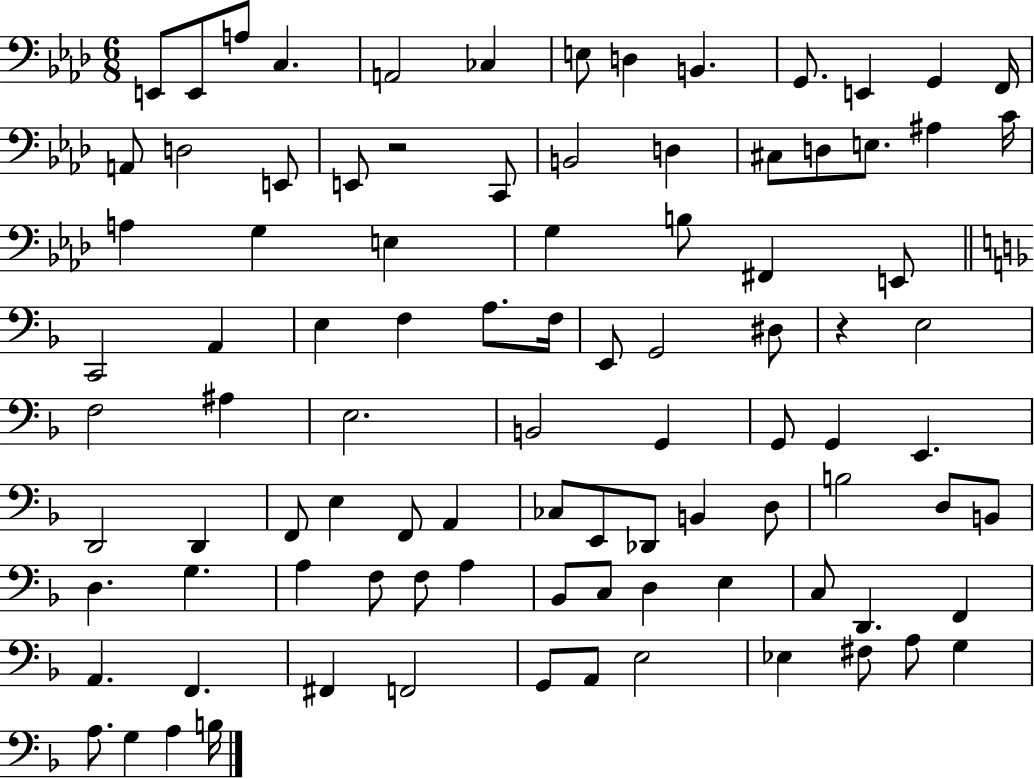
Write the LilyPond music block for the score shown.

{
  \clef bass
  \numericTimeSignature
  \time 6/8
  \key aes \major
  e,8 e,8 a8 c4. | a,2 ces4 | e8 d4 b,4. | g,8. e,4 g,4 f,16 | \break a,8 d2 e,8 | e,8 r2 c,8 | b,2 d4 | cis8 d8 e8. ais4 c'16 | \break a4 g4 e4 | g4 b8 fis,4 e,8 | \bar "||" \break \key f \major c,2 a,4 | e4 f4 a8. f16 | e,8 g,2 dis8 | r4 e2 | \break f2 ais4 | e2. | b,2 g,4 | g,8 g,4 e,4. | \break d,2 d,4 | f,8 e4 f,8 a,4 | ces8 e,8 des,8 b,4 d8 | b2 d8 b,8 | \break d4. g4. | a4 f8 f8 a4 | bes,8 c8 d4 e4 | c8 d,4. f,4 | \break a,4. f,4. | fis,4 f,2 | g,8 a,8 e2 | ees4 fis8 a8 g4 | \break a8. g4 a4 b16 | \bar "|."
}